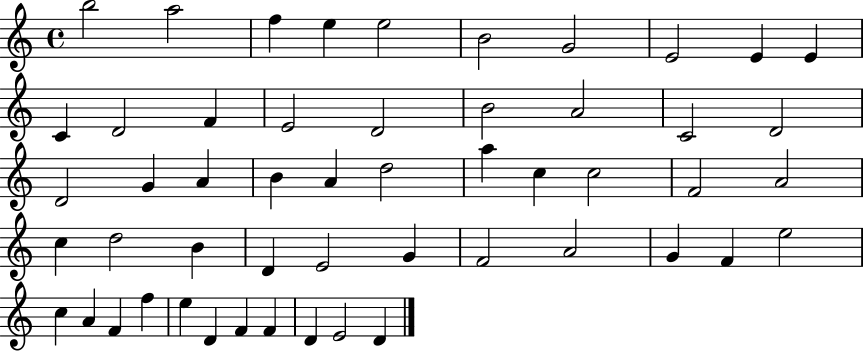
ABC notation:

X:1
T:
M:C
L:1/8
K:C
b4 a4 | f2 e2 e4 | B4 G4 | E4 E2 E2 |
C2 D4 F2 | E4 D4 | B4 A4 | C4 D4 |
D4 G2 A2 | B2 A2 d4 | a2 c2 c4 | F4 A4 |
c2 d4 B2 | D2 E4 G2 | F4 A4 | G2 F2 e4 |
c2 A2 F2 f2 | e2 D2 F2 F2 | D2 E4 D2 |]